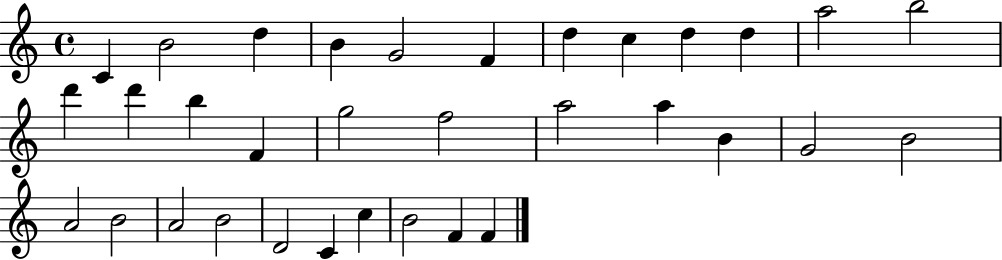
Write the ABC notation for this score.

X:1
T:
M:C
L:1/8
K:C
C2 B4 d2 | B2 G4 F2 | d2 c2 d2 d2 | a4 b4 |
d'2 d'2 b2 F2 | g4 f4 | a4 a2 B2 | G4 B4 |
A4 B4 | A4 B4 | D4 C2 c2 | B4 F2 F2 |]